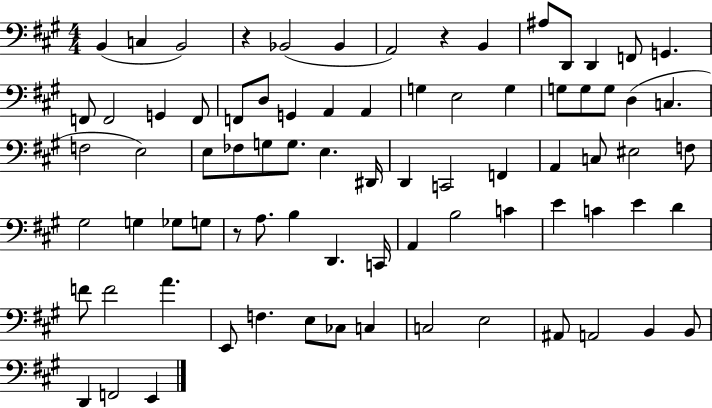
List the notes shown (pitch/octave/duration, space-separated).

B2/q C3/q B2/h R/q Bb2/h Bb2/q A2/h R/q B2/q A#3/e D2/e D2/q F2/e G2/q. F2/e F2/h G2/q F2/e F2/e D3/e G2/q A2/q A2/q G3/q E3/h G3/q G3/e G3/e G3/e D3/q C3/q. F3/h E3/h E3/e Fb3/e G3/e G3/e. E3/q. D#2/s D2/q C2/h F2/q A2/q C3/e E#3/h F3/e G#3/h G3/q Gb3/e G3/e R/e A3/e. B3/q D2/q. C2/s A2/q B3/h C4/q E4/q C4/q E4/q D4/q F4/e F4/h A4/q. E2/e F3/q. E3/e Cb3/e C3/q C3/h E3/h A#2/e A2/h B2/q B2/e D2/q F2/h E2/q